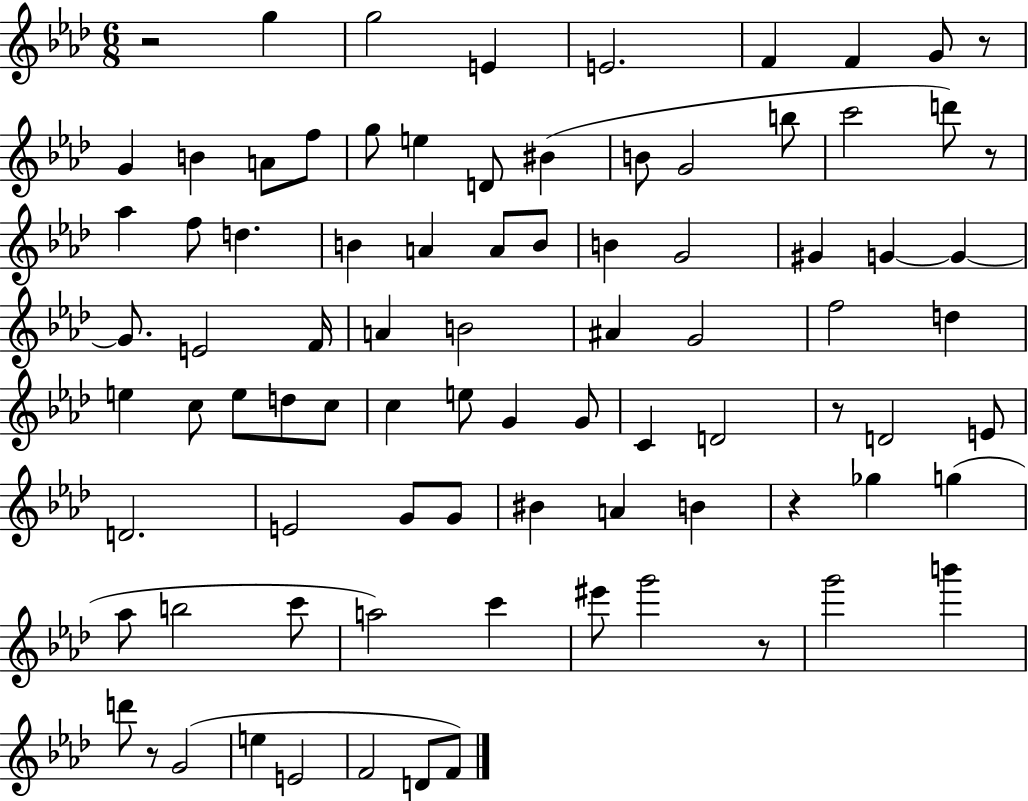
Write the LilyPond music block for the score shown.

{
  \clef treble
  \numericTimeSignature
  \time 6/8
  \key aes \major
  r2 g''4 | g''2 e'4 | e'2. | f'4 f'4 g'8 r8 | \break g'4 b'4 a'8 f''8 | g''8 e''4 d'8 bis'4( | b'8 g'2 b''8 | c'''2 d'''8) r8 | \break aes''4 f''8 d''4. | b'4 a'4 a'8 b'8 | b'4 g'2 | gis'4 g'4~ g'4~ | \break g'8. e'2 f'16 | a'4 b'2 | ais'4 g'2 | f''2 d''4 | \break e''4 c''8 e''8 d''8 c''8 | c''4 e''8 g'4 g'8 | c'4 d'2 | r8 d'2 e'8 | \break d'2. | e'2 g'8 g'8 | bis'4 a'4 b'4 | r4 ges''4 g''4( | \break aes''8 b''2 c'''8 | a''2) c'''4 | eis'''8 g'''2 r8 | g'''2 b'''4 | \break d'''8 r8 g'2( | e''4 e'2 | f'2 d'8 f'8) | \bar "|."
}